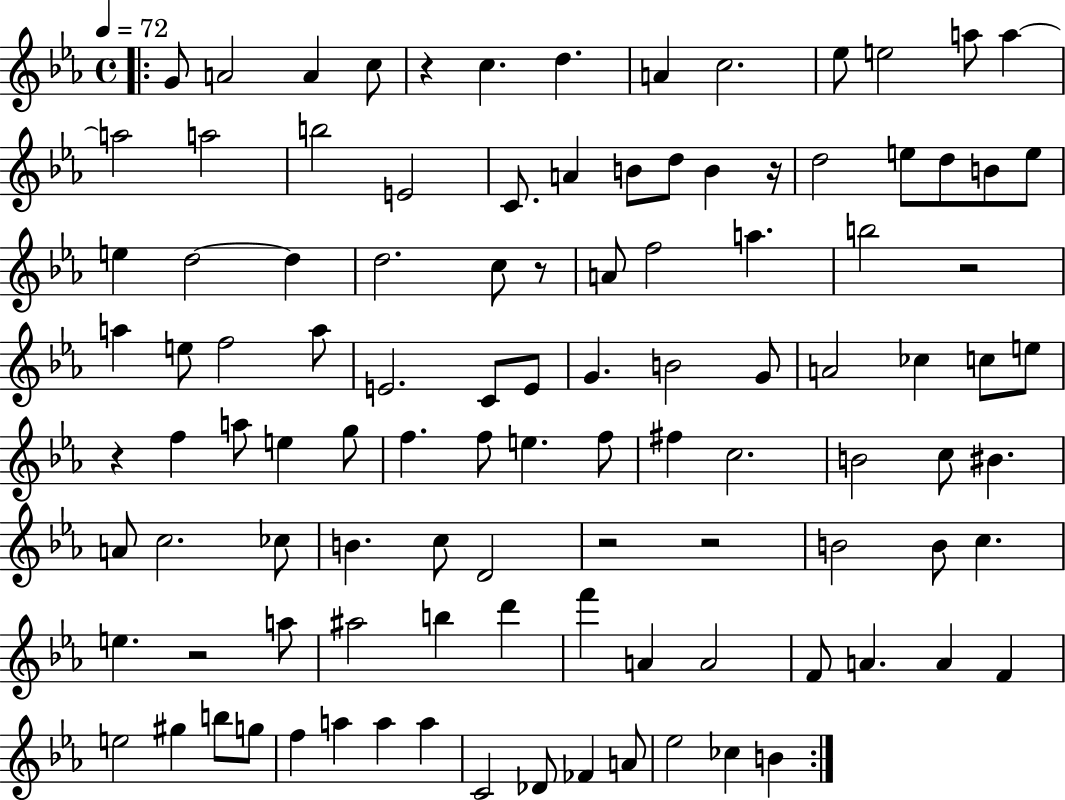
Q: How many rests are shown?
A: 8